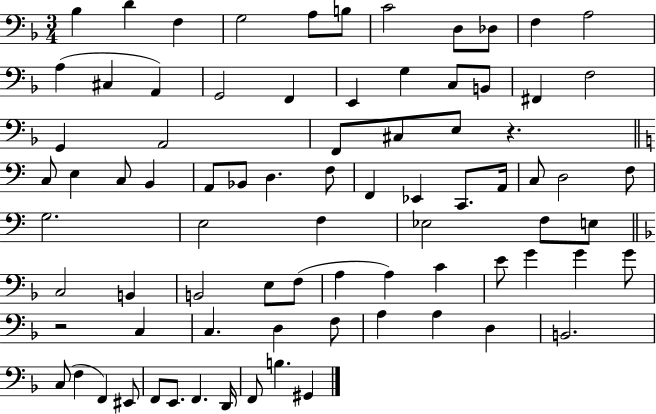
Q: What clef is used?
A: bass